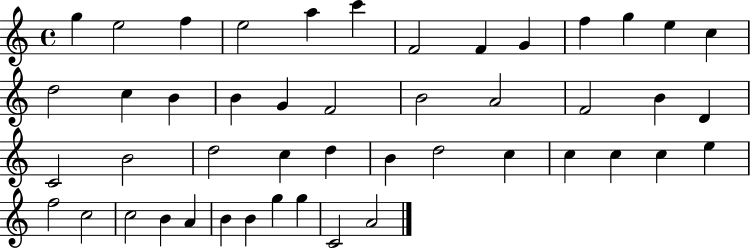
G5/q E5/h F5/q E5/h A5/q C6/q F4/h F4/q G4/q F5/q G5/q E5/q C5/q D5/h C5/q B4/q B4/q G4/q F4/h B4/h A4/h F4/h B4/q D4/q C4/h B4/h D5/h C5/q D5/q B4/q D5/h C5/q C5/q C5/q C5/q E5/q F5/h C5/h C5/h B4/q A4/q B4/q B4/q G5/q G5/q C4/h A4/h